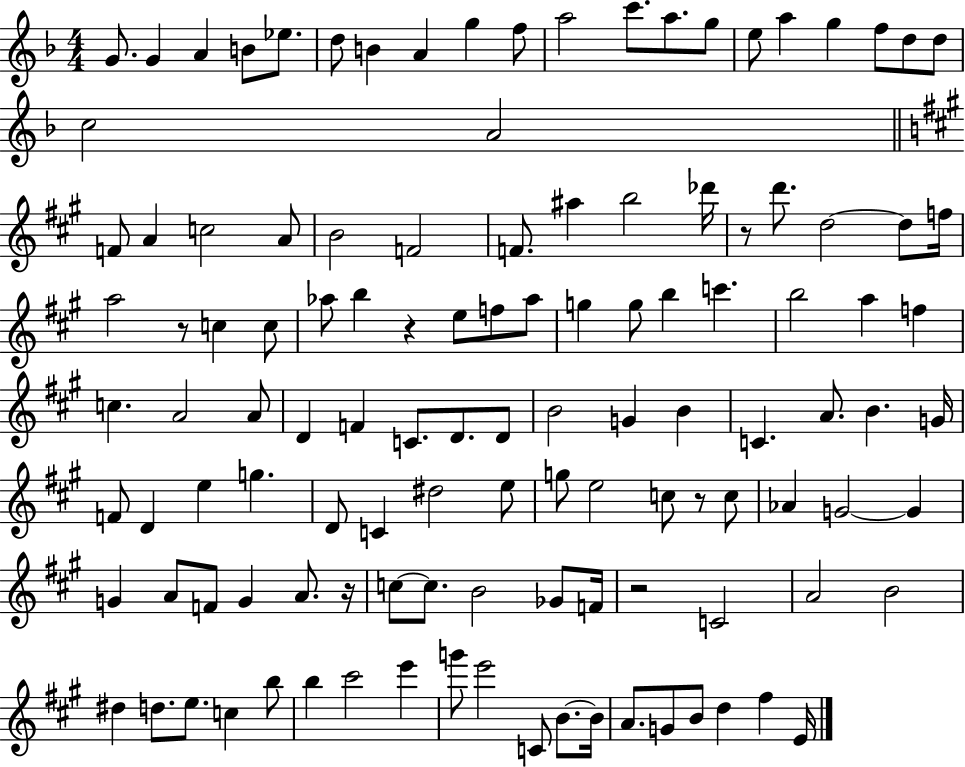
G4/e. G4/q A4/q B4/e Eb5/e. D5/e B4/q A4/q G5/q F5/e A5/h C6/e. A5/e. G5/e E5/e A5/q G5/q F5/e D5/e D5/e C5/h A4/h F4/e A4/q C5/h A4/e B4/h F4/h F4/e. A#5/q B5/h Db6/s R/e D6/e. D5/h D5/e F5/s A5/h R/e C5/q C5/e Ab5/e B5/q R/q E5/e F5/e Ab5/e G5/q G5/e B5/q C6/q. B5/h A5/q F5/q C5/q. A4/h A4/e D4/q F4/q C4/e. D4/e. D4/e B4/h G4/q B4/q C4/q. A4/e. B4/q. G4/s F4/e D4/q E5/q G5/q. D4/e C4/q D#5/h E5/e G5/e E5/h C5/e R/e C5/e Ab4/q G4/h G4/q G4/q A4/e F4/e G4/q A4/e. R/s C5/e C5/e. B4/h Gb4/e F4/s R/h C4/h A4/h B4/h D#5/q D5/e. E5/e. C5/q B5/e B5/q C#6/h E6/q G6/e E6/h C4/e B4/e. B4/s A4/e. G4/e B4/e D5/q F#5/q E4/s